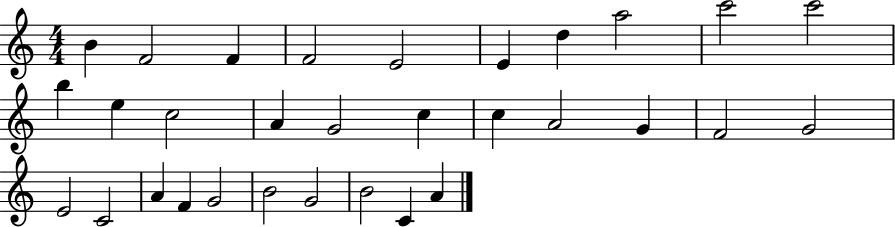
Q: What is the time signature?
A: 4/4